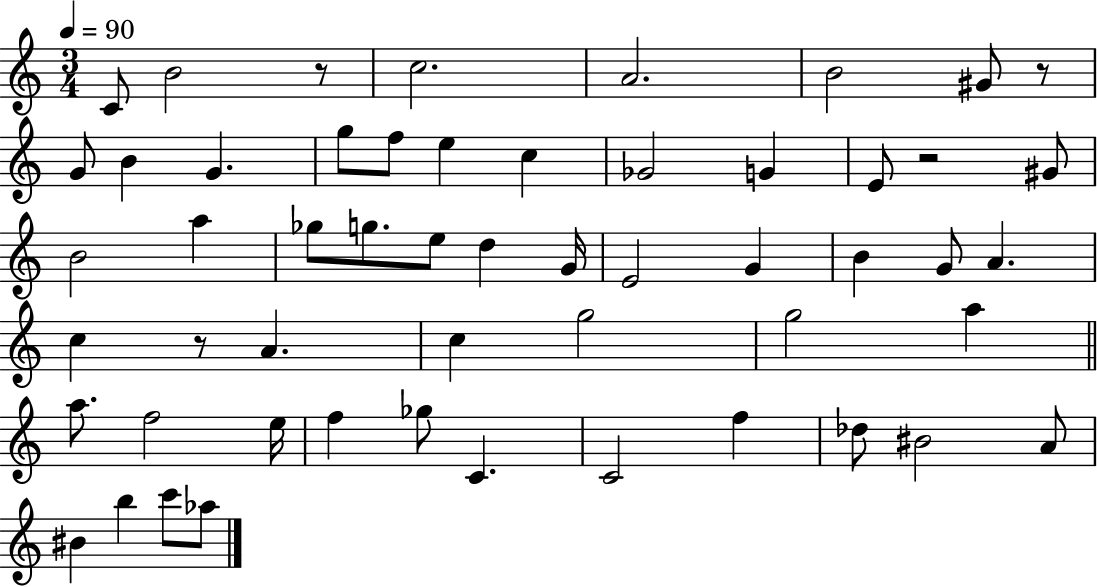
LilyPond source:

{
  \clef treble
  \numericTimeSignature
  \time 3/4
  \key c \major
  \tempo 4 = 90
  c'8 b'2 r8 | c''2. | a'2. | b'2 gis'8 r8 | \break g'8 b'4 g'4. | g''8 f''8 e''4 c''4 | ges'2 g'4 | e'8 r2 gis'8 | \break b'2 a''4 | ges''8 g''8. e''8 d''4 g'16 | e'2 g'4 | b'4 g'8 a'4. | \break c''4 r8 a'4. | c''4 g''2 | g''2 a''4 | \bar "||" \break \key a \minor a''8. f''2 e''16 | f''4 ges''8 c'4. | c'2 f''4 | des''8 bis'2 a'8 | \break bis'4 b''4 c'''8 aes''8 | \bar "|."
}